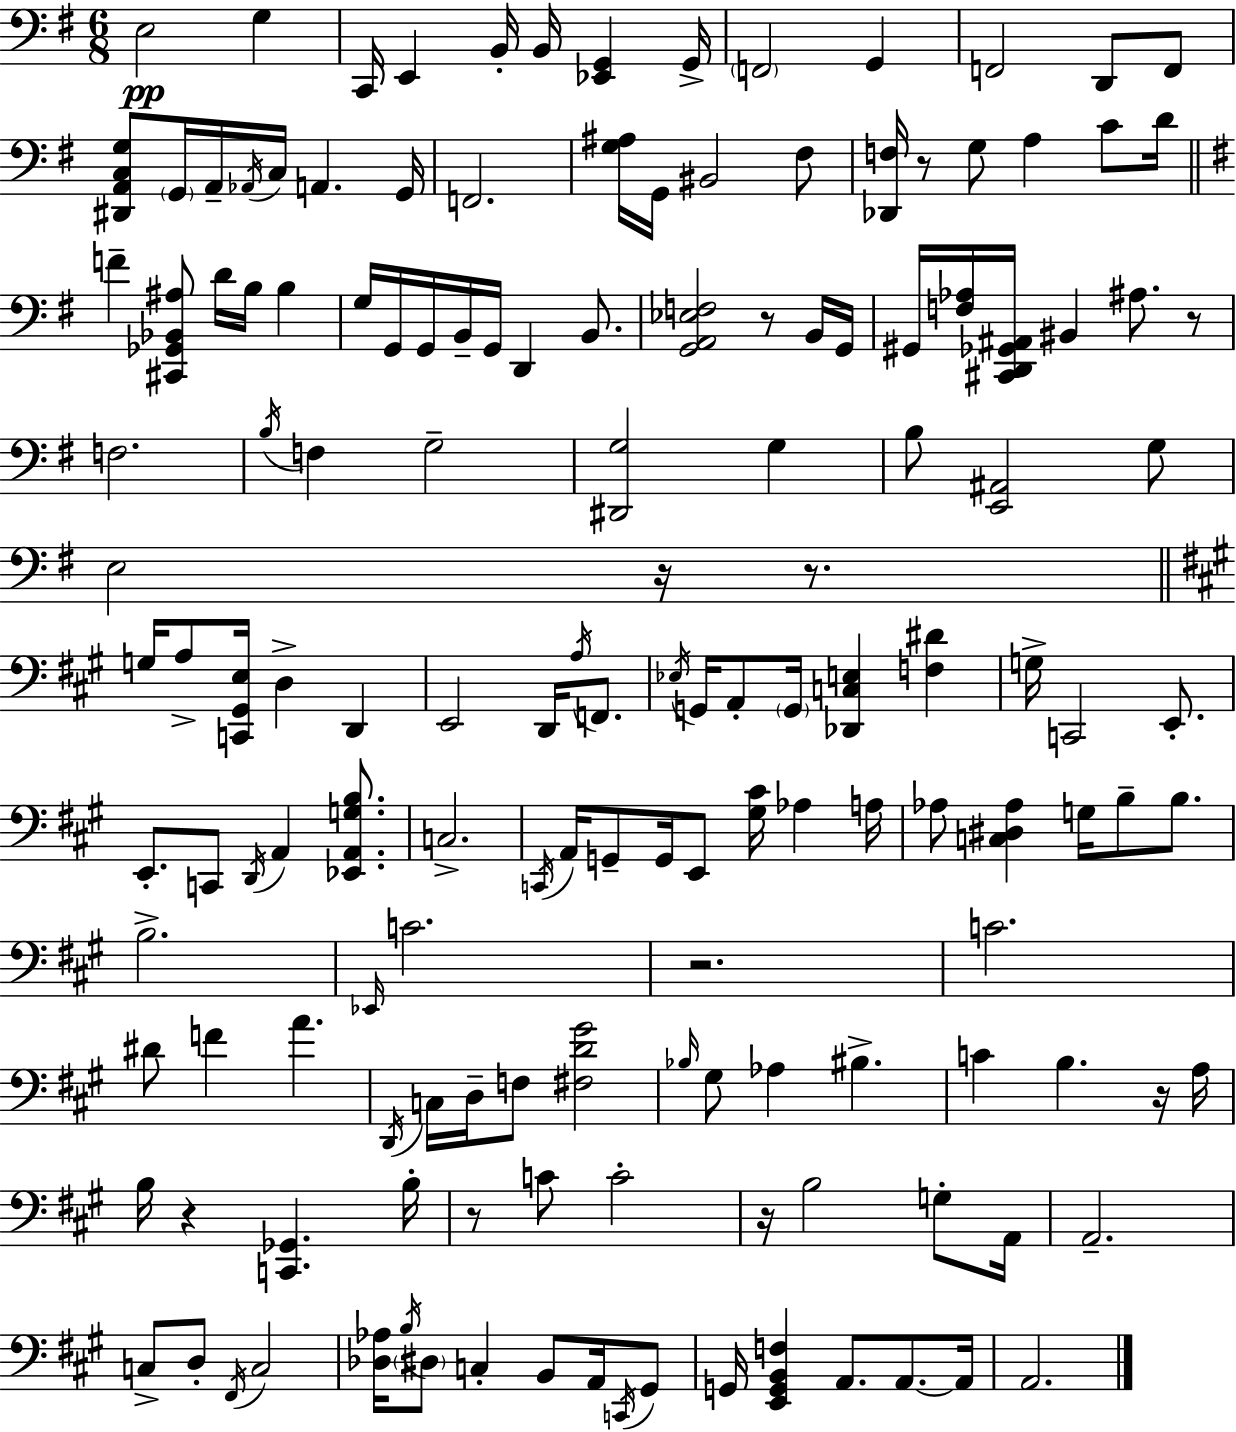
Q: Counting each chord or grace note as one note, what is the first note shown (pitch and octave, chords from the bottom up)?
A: E3